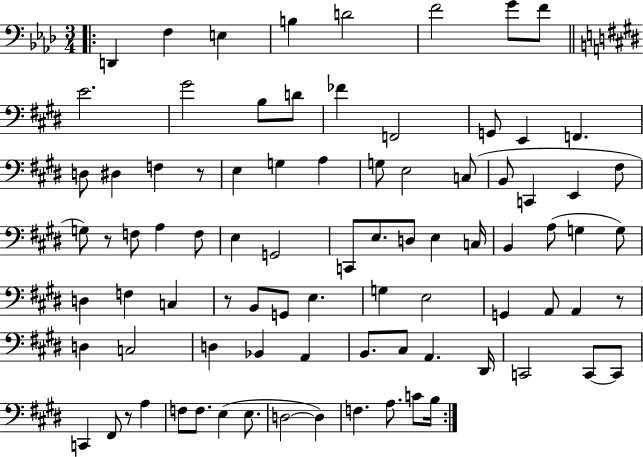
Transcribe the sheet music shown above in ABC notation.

X:1
T:
M:3/4
L:1/8
K:Ab clef=bass
|: =D,,2 F,2 =E,2 | =B,2 =D4 | F4 G F ||
K:E clef=bass
E6 | G4 B, =D | _F2 =F,,4 | =G,, E,,2 =F,,3 |
=D, ^D,2 =F,2 z | E,2 =G,2 A,2 | =G, E,4 (=C, | B,, =C,,2 E,,2 F, |
=G,) z =F, A,2 =F, | E,2 =G,,4 | =C,, E,3/2 =D, E,2 =C,/2 | B,,2 (A, =G,2 =G,) |
=D,2 =F,2 =C,2 | z B,, =G,, E,3 | =G,2 E,4 | =G,,2 A,, A,,2 z |
=D,2 =C,4 | =D,2 _B,,2 A,,2 | B,,3/2 C, A,,3 D,,/2 | =C,,4 =C,,- =C,, |
=C,,2 F,, z A,2 | =F, =F,3/2 (E,2 E,3/2 | =D,4- =D,2) | =F,3 A,3/2 =C B,/2 :|